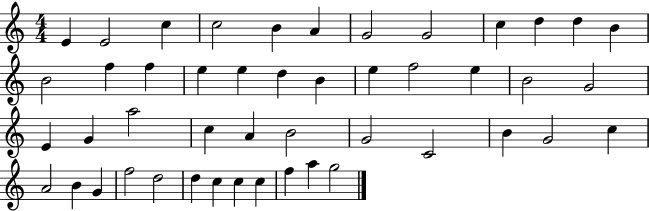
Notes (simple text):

E4/q E4/h C5/q C5/h B4/q A4/q G4/h G4/h C5/q D5/q D5/q B4/q B4/h F5/q F5/q E5/q E5/q D5/q B4/q E5/q F5/h E5/q B4/h G4/h E4/q G4/q A5/h C5/q A4/q B4/h G4/h C4/h B4/q G4/h C5/q A4/h B4/q G4/q F5/h D5/h D5/q C5/q C5/q C5/q F5/q A5/q G5/h